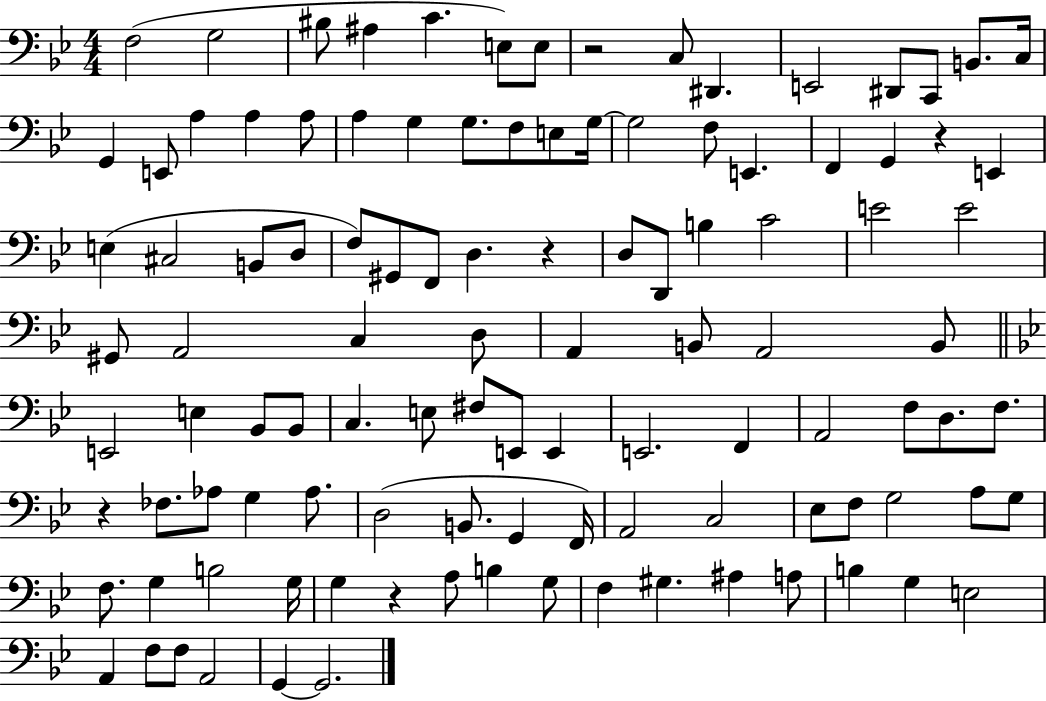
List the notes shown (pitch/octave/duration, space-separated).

F3/h G3/h B#3/e A#3/q C4/q. E3/e E3/e R/h C3/e D#2/q. E2/h D#2/e C2/e B2/e. C3/s G2/q E2/e A3/q A3/q A3/e A3/q G3/q G3/e. F3/e E3/e G3/s G3/h F3/e E2/q. F2/q G2/q R/q E2/q E3/q C#3/h B2/e D3/e F3/e G#2/e F2/e D3/q. R/q D3/e D2/e B3/q C4/h E4/h E4/h G#2/e A2/h C3/q D3/e A2/q B2/e A2/h B2/e E2/h E3/q Bb2/e Bb2/e C3/q. E3/e F#3/e E2/e E2/q E2/h. F2/q A2/h F3/e D3/e. F3/e. R/q Fb3/e. Ab3/e G3/q Ab3/e. D3/h B2/e. G2/q F2/s A2/h C3/h Eb3/e F3/e G3/h A3/e G3/e F3/e. G3/q B3/h G3/s G3/q R/q A3/e B3/q G3/e F3/q G#3/q. A#3/q A3/e B3/q G3/q E3/h A2/q F3/e F3/e A2/h G2/q G2/h.